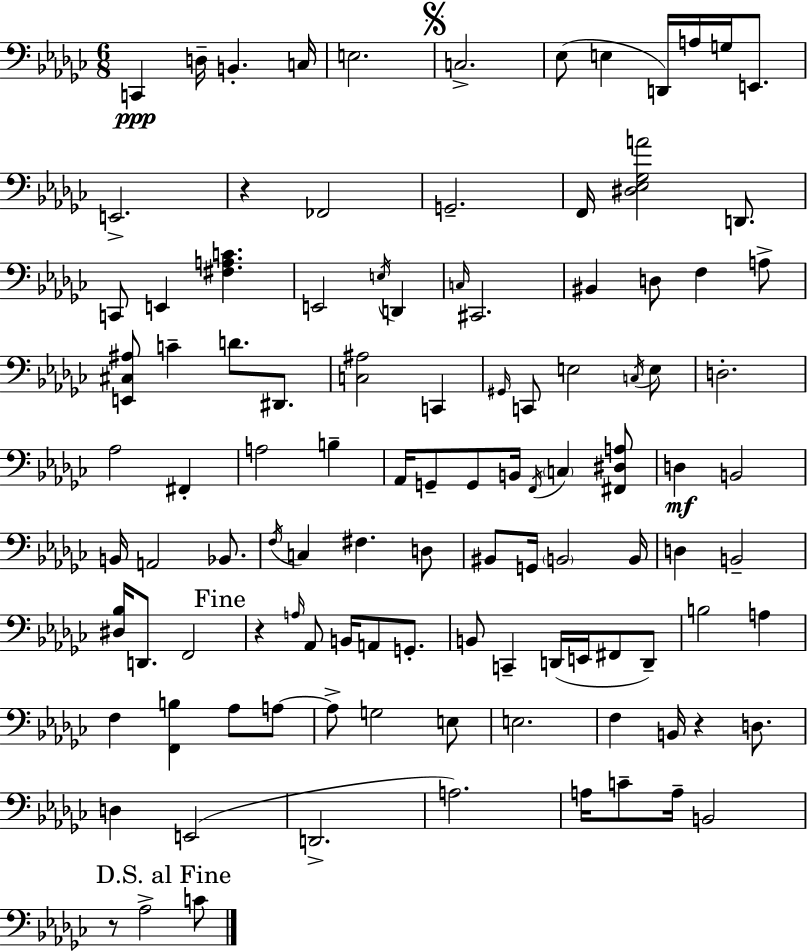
X:1
T:
M:6/8
L:1/8
K:Ebm clef=bass
!ppp!=C,,2 !tenuto!=D,/2 .=B,,3 =C,/2 | =E,6 !segno!| !accent!=C,6 | (E, =E,2 =D,,/2) =A,/2 =G,/2 =E,,3/2 |
!accent!=E,,6 | z2 _F,,4 | !tenuto!=G,,6 | F,,/2 [^D,E,G,=A]4 =D,,3/2 |
=C,, =E,,2 [^F,=A,=C]3 | =E,,4 {/=E,/2} =D,,2 | {=C,/2} ^C,,6 | ^B,,2 =D, F,2 !accent!=A, |
[=E,,^C,^A,] !tenuto!=C2 =D3/2 ^D,,3/2 | [=C,^A,]4 =C,,2 | {^G,,/2} =C,, =E,4 {/=C,/2} =E, | .=D,6 |
A,4 .^F,,2 | =A,4 !tenuto!=B,2 | A,,/2 !tenuto!=G,, =G,, =B,,/2 {/F,,/2} =C,2 [^F,,^D,=A,] | !mf!=D,2 =B,,4 |
=B,,/2 =A,,4 _B,,3/2 | {/F,/2} =C,2 ^F,3 =D, | ^B,, =G,,/2 =B,,4 =B,,/2 | =D,2 !tenuto!=B,,4 |
[^D,B,]/2 =D,,3/2 F,,4 "^Fine"| z2 {=A,/2} _A,, =B,,/2 =A,, .=G,,3/2 | =B,, !tenuto!=C,,2 (=D,,/2 =E,,/2 ^F,, !tenuto!=D,,) | =B,4 =A,2 |
F,2 [F,,=B,]2 A, =A,- | !accent!=A, =G,4 =E, | =E,6 | F,2 =B,,/2 z2 =D,3/2 |
=D,2 (=E,,4 | !accent!=D,,6 | =A,6) | =A,/2 !tenuto!=C !tenuto!=A,/2 =B,,4 |
z !accent!A,4 =C "^D.S. al Fine"|]